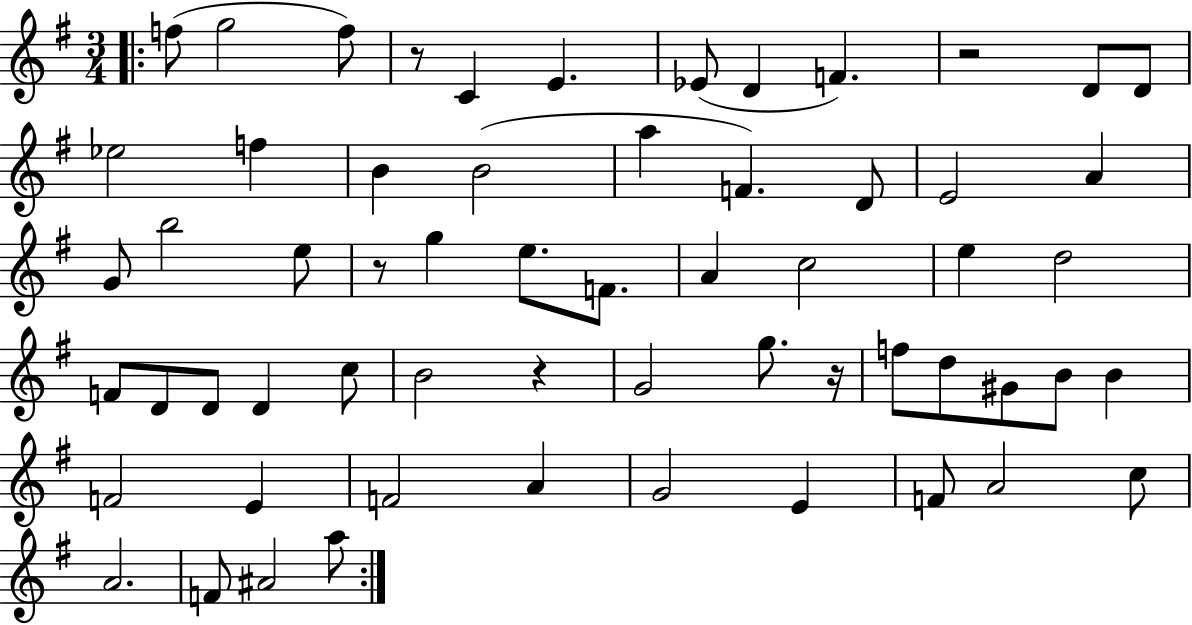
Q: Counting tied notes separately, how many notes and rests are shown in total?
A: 60